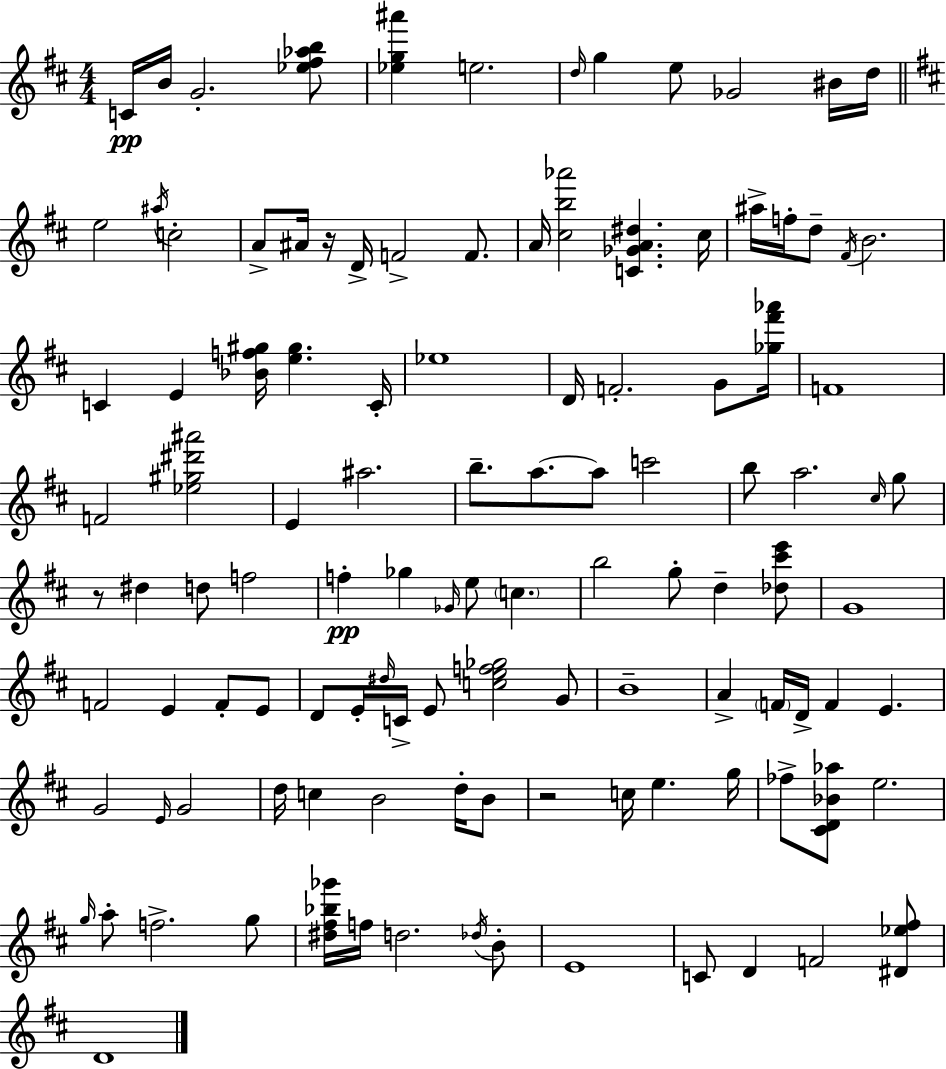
{
  \clef treble
  \numericTimeSignature
  \time 4/4
  \key d \major
  c'16\pp b'16 g'2.-. <ees'' fis'' aes'' b''>8 | <ees'' g'' ais'''>4 e''2. | \grace { d''16 } g''4 e''8 ges'2 bis'16 d''16 | \bar "||" \break \key b \minor e''2 \acciaccatura { ais''16 } c''2-. | a'8-> ais'16 r16 d'16-> f'2-> f'8. | a'16 <cis'' b'' aes'''>2 <c' ges' a' dis''>4. cis''16 | ais''16-> f''16-. d''8-- \acciaccatura { fis'16 } b'2. | \break c'4 e'4 <bes' f'' gis''>16 <e'' gis''>4. c'16-. | ees''1 | d'16 f'2.-. g'8 <ges'' fis''' aes'''>16 | f'1 | \break f'2 <ees'' gis'' dis''' ais'''>2 | e'4 ais''2. | b''8.-- a''8.~ a''8 c'''2 | b''8 a''2. \grace { cis''16 } g''8 | \break r8 dis''4 d''8 f''2 | f''4-.\pp ges''4 \grace { ges'16 } e''8 \parenthesize c''4. | b''2 g''8-. d''4-- <des'' cis''' e'''>8 | g'1 | \break f'2 e'4 f'8-. e'8 | d'8 e'16-. \grace { dis''16 } c'16-> e'8 <c'' e'' f'' ges''>2 g'8 | b'1-- | a'4-> \parenthesize f'16 d'16-> f'4 e'4. | \break g'2 \grace { e'16 } g'2 | d''16 c''4 b'2 d''16-. b'8 | r2 c''16 e''4. g''16 | fes''8-> <cis' d' bes' aes''>8 e''2. | \break \grace { g''16 } a''8-. f''2.-> g''8 | <dis'' fis'' bes'' ges'''>16 f''16 d''2. \acciaccatura { des''16 } b'8-. | e'1 | c'8 d'4 f'2 <dis' ees'' fis''>8 | \break d'1 | \bar "|."
}